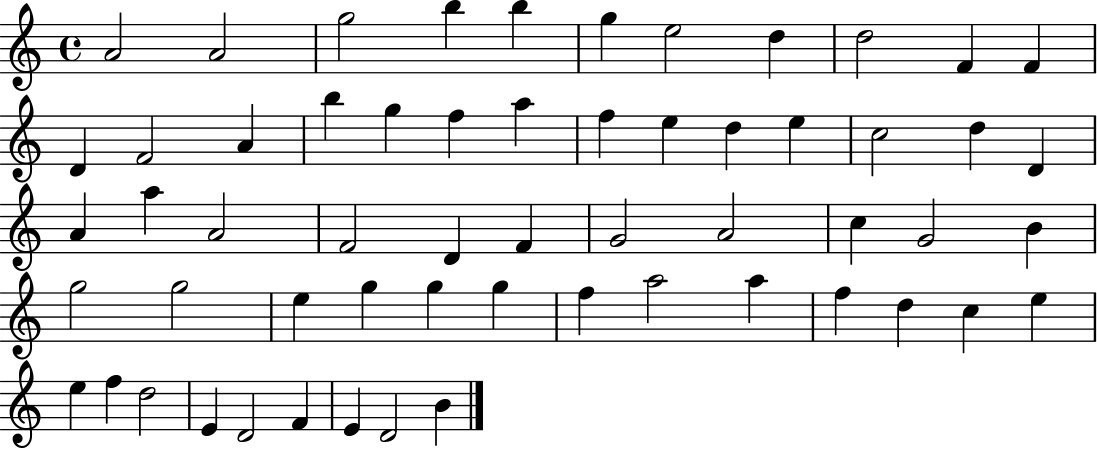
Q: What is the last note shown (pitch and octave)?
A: B4